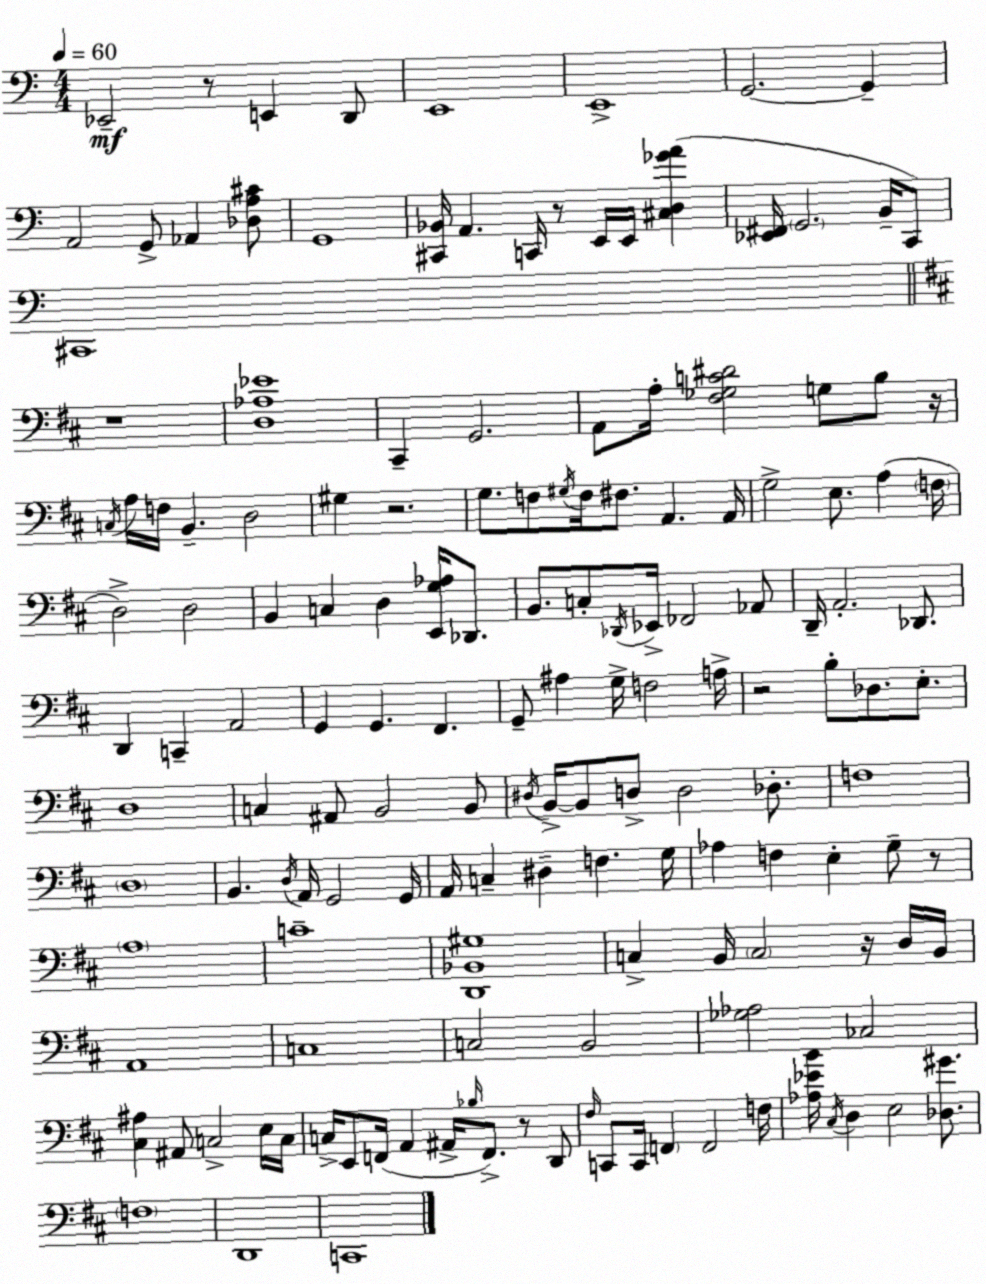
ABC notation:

X:1
T:
M:4/4
L:1/8
Q:1/4=60
K:Am clef=bass
!mf!!tenuto!_E,,4 z =E,,2 D,, | E,,8 | !accent!E,,8 | G,,6- !tenuto!G,,2 |
A,,4 !accent!G,, _A,,2 [_D,=A,^C] | G,,8 | [^C,,_B,,]/2 A,,3 =C,,/2 z E,,/2 E,,/2 ([^C,D,_GA]2 | [_E,,^F,,]/2 G,,6 !tenuto!B,,/2 C,,) |
^C,,8 ||
K:Bm clef=bass
z8 | [D,_A,_E]8 | !tenuto!C,,2 G,,6 | A,, .A,/2 [F,_G,=C^D]4 =G, B, z/2 |
{/=C,/2} A,/2 =F,/2 !tenuto!B,,3 D,4 | ^G,2 z6 | G,3/2 =F, {/^G,/2} =F,/2 ^F,3/2 A,,3 A,,/2 | !accent!G,4 E,3/2 (A,2 =F,/2 |
!accent!D,4) D,4 | B,,2 =C,2 D,2 [E,,G,_A,]/2 _D,,3/2 | B,,3/2 .=C, {/_D,,/2} !accent!_E,,/2 _F,,4 _A,, | !tenuto!D,,/2 .A,,6 _D,,3/2 |
D,,2 !tenuto!=C,,2 A,,4 | G,,2 G,,3 F,,3 | !tenuto!G,, ^A,2 !accent!G,/2 =F,4 !accent!=A,/2 | z4 .B, _D,3/2 .E,3/2 |
D,8 | =C,2 ^A,, B,,4 B,, | {/^D,/2} !accent!B,,/2- B,, !accent!=D, =D,4 ._D,3/2 | =F,8 |
D,8 | B,,3 {/D,/2} A,,/2 G,,4 G,,/2 | A,,/2 !tenuto!=C,2 !tenuto!^D,2 =F,3 G,/2 | _A,2 =F,2 .E,2 !tenuto!G, z |
A,8 | !tenuto!=C8 | [D,,_B,,^G,]8 | !accent!=C,2 B,,/2 =C,4 z/2 D,/2 B,,/2 |
A,,8 | =C,8 | =C,4 B,,4 | [_G,_A,]4 _C,4 |
[C,^A,]2 ^A,, !accent!=C,4 E,/2 =C,/2 | !accent!=C,/2 E,, (=F,,/2 A,,2 !accent!^A,,/2 {_B,/2} !accent!=F,,3/2) z D,, | {F,/2} =C,, =C,,/2 =F,,2 =F,,4 =F,/2 | [_A,_EB]/2 {/C,/2} D,2 =E,4 [_D,^G]3/2 |
=F,8 | D,,8 | =C,,8 |]